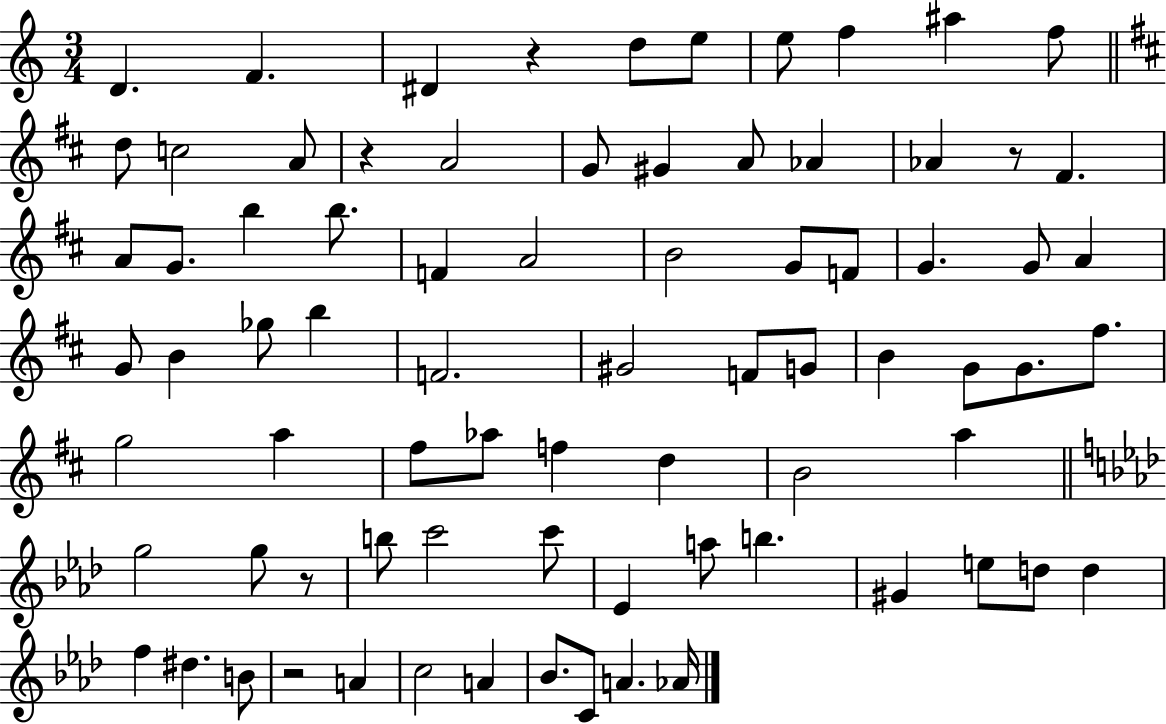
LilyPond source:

{
  \clef treble
  \numericTimeSignature
  \time 3/4
  \key c \major
  d'4. f'4. | dis'4 r4 d''8 e''8 | e''8 f''4 ais''4 f''8 | \bar "||" \break \key b \minor d''8 c''2 a'8 | r4 a'2 | g'8 gis'4 a'8 aes'4 | aes'4 r8 fis'4. | \break a'8 g'8. b''4 b''8. | f'4 a'2 | b'2 g'8 f'8 | g'4. g'8 a'4 | \break g'8 b'4 ges''8 b''4 | f'2. | gis'2 f'8 g'8 | b'4 g'8 g'8. fis''8. | \break g''2 a''4 | fis''8 aes''8 f''4 d''4 | b'2 a''4 | \bar "||" \break \key f \minor g''2 g''8 r8 | b''8 c'''2 c'''8 | ees'4 a''8 b''4. | gis'4 e''8 d''8 d''4 | \break f''4 dis''4. b'8 | r2 a'4 | c''2 a'4 | bes'8. c'8 a'4. aes'16 | \break \bar "|."
}